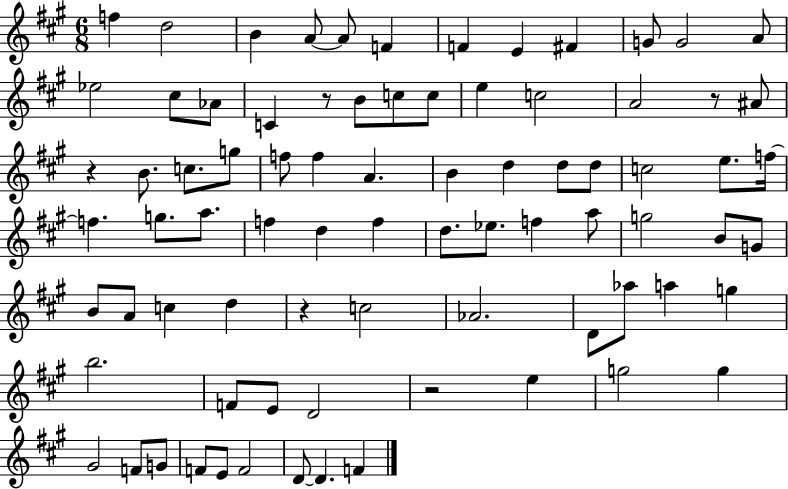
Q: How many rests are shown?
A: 5